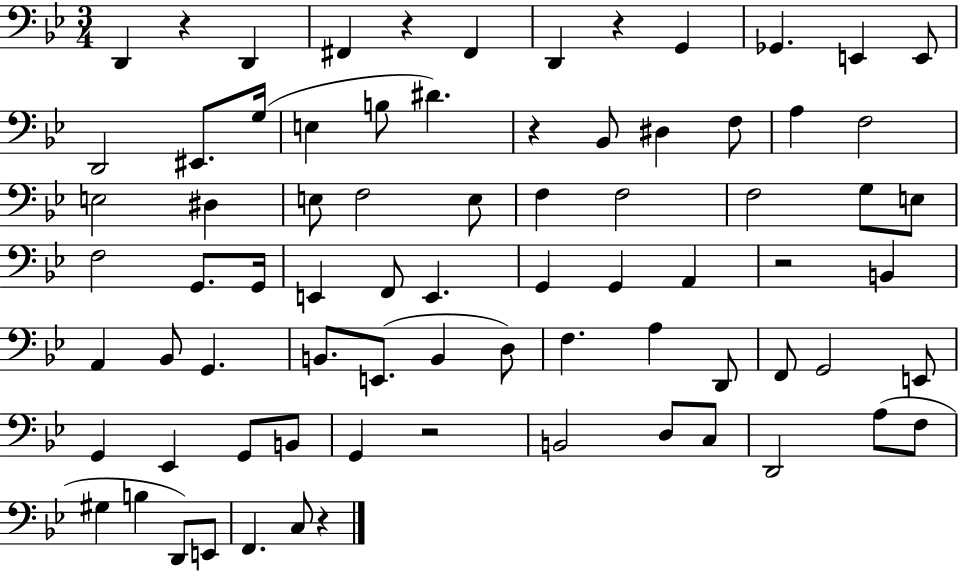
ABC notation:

X:1
T:
M:3/4
L:1/8
K:Bb clef=bass
D,,2 z2 D,,2 | ^F,,2 z2 ^F,,2 | D,,2 z2 G,,2 | _G,,3 =E,,2 =E,, |
D,,4 ^E,,3/2 (G,/2 | =E,2 =B, ^D3) | z2 B,, ^D,2 F, | A,2 F,4 |
=E,4 ^D,2 | =E, F,4 =E, | F,2 F,4 | F,4 G, =E, |
F,4 G,,3/2 G,,/2 | =E,,2 F,, =E,,3 | G,,2 G,,2 A,,2 | z4 =B,,2 |
A,,2 B,, G,,3 | =B,,3/2 (=E,,3/2 =B,,2 D,) | F,3 A,2 D,, | F,, G,,4 =E,, |
G,,2 E,,2 G,, =B,, | G,,2 z4 | =B,,4 D, C, | D,,4 (A, F, |
^G,2 =B,2 D,,) =E,, | F,,3 C, z2 |]